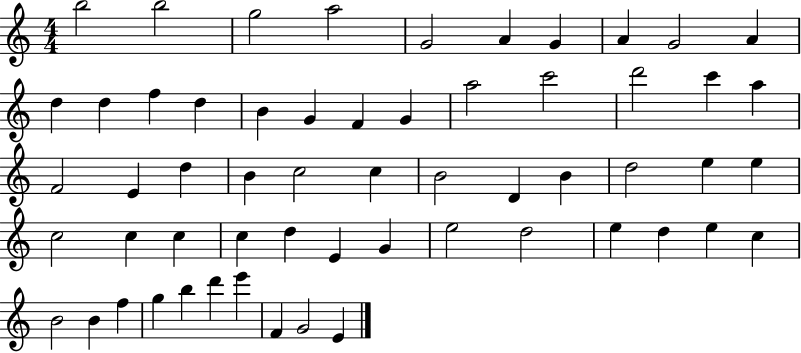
B5/h B5/h G5/h A5/h G4/h A4/q G4/q A4/q G4/h A4/q D5/q D5/q F5/q D5/q B4/q G4/q F4/q G4/q A5/h C6/h D6/h C6/q A5/q F4/h E4/q D5/q B4/q C5/h C5/q B4/h D4/q B4/q D5/h E5/q E5/q C5/h C5/q C5/q C5/q D5/q E4/q G4/q E5/h D5/h E5/q D5/q E5/q C5/q B4/h B4/q F5/q G5/q B5/q D6/q E6/q F4/q G4/h E4/q